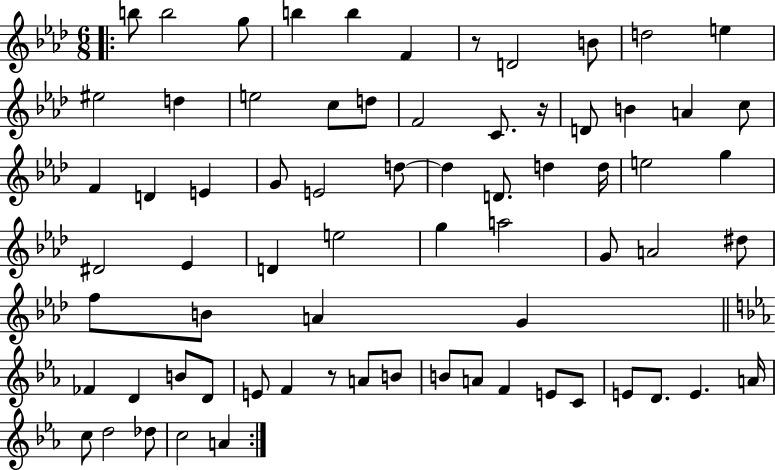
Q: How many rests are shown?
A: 3